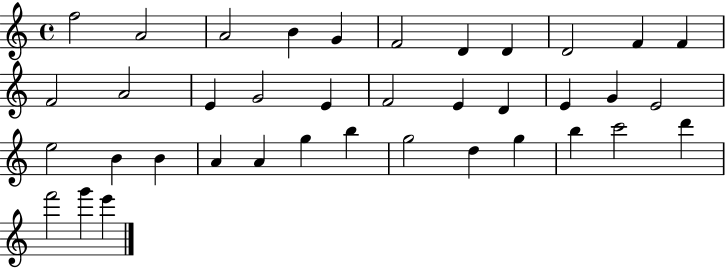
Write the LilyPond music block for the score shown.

{
  \clef treble
  \time 4/4
  \defaultTimeSignature
  \key c \major
  f''2 a'2 | a'2 b'4 g'4 | f'2 d'4 d'4 | d'2 f'4 f'4 | \break f'2 a'2 | e'4 g'2 e'4 | f'2 e'4 d'4 | e'4 g'4 e'2 | \break e''2 b'4 b'4 | a'4 a'4 g''4 b''4 | g''2 d''4 g''4 | b''4 c'''2 d'''4 | \break f'''2 g'''4 e'''4 | \bar "|."
}